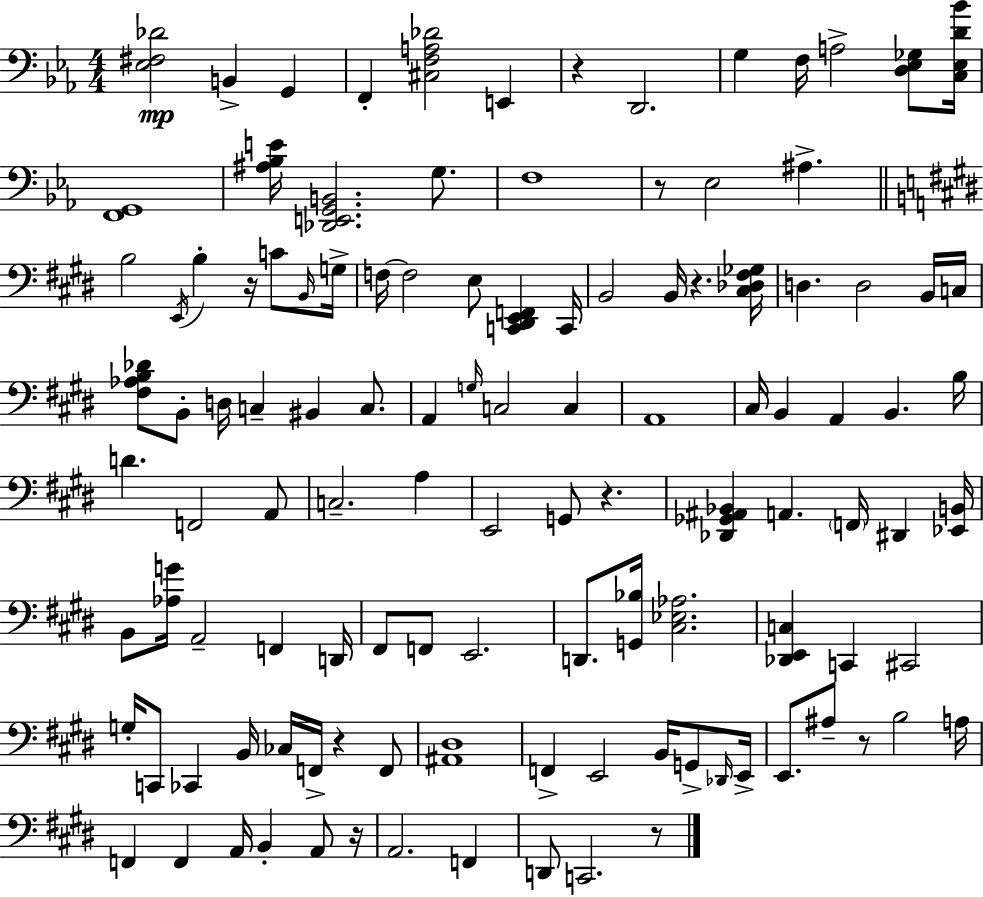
[Eb3,F#3,Db4]/h B2/q G2/q F2/q [C#3,F3,A3,Db4]/h E2/q R/q D2/h. G3/q F3/s A3/h [D3,Eb3,Gb3]/e [C3,Eb3,D4,Bb4]/s [F2,G2]/w [A#3,Bb3,E4]/s [Db2,E2,G2,B2]/h. G3/e. F3/w R/e Eb3/h A#3/q. B3/h {E2/s} B3/q R/s C4/e {B2/s} G3/s F3/s F3/h E3/e [C2,D#2,E2,F2]/q C2/s B2/h B2/s R/q. [C#3,Db3,F#3,Gb3]/s D3/q. D3/h B2/s C3/s [F#3,Ab3,B3,Db4]/e B2/e D3/s C3/q B#2/q C3/e. A2/q {G3/s} C3/h C3/q A2/w C#3/s B2/q A2/q B2/q. B3/s D4/q. F2/h A2/e C3/h. A3/q E2/h G2/e R/q. [Db2,Gb2,A#2,Bb2]/q A2/q. F2/s D#2/q [Eb2,B2]/s B2/e [Ab3,G4]/s A2/h F2/q D2/s F#2/e F2/e E2/h. D2/e. [G2,Bb3]/s [C#3,Eb3,Ab3]/h. [Db2,E2,C3]/q C2/q C#2/h G3/s C2/e Cb2/q B2/s Cb3/s F2/s R/q F2/e [A#2,D#3]/w F2/q E2/h B2/s G2/e {Db2/s} E2/s E2/e. A#3/e R/e B3/h A3/s F2/q F2/q A2/s B2/q A2/e R/s A2/h. F2/q D2/e C2/h. R/e